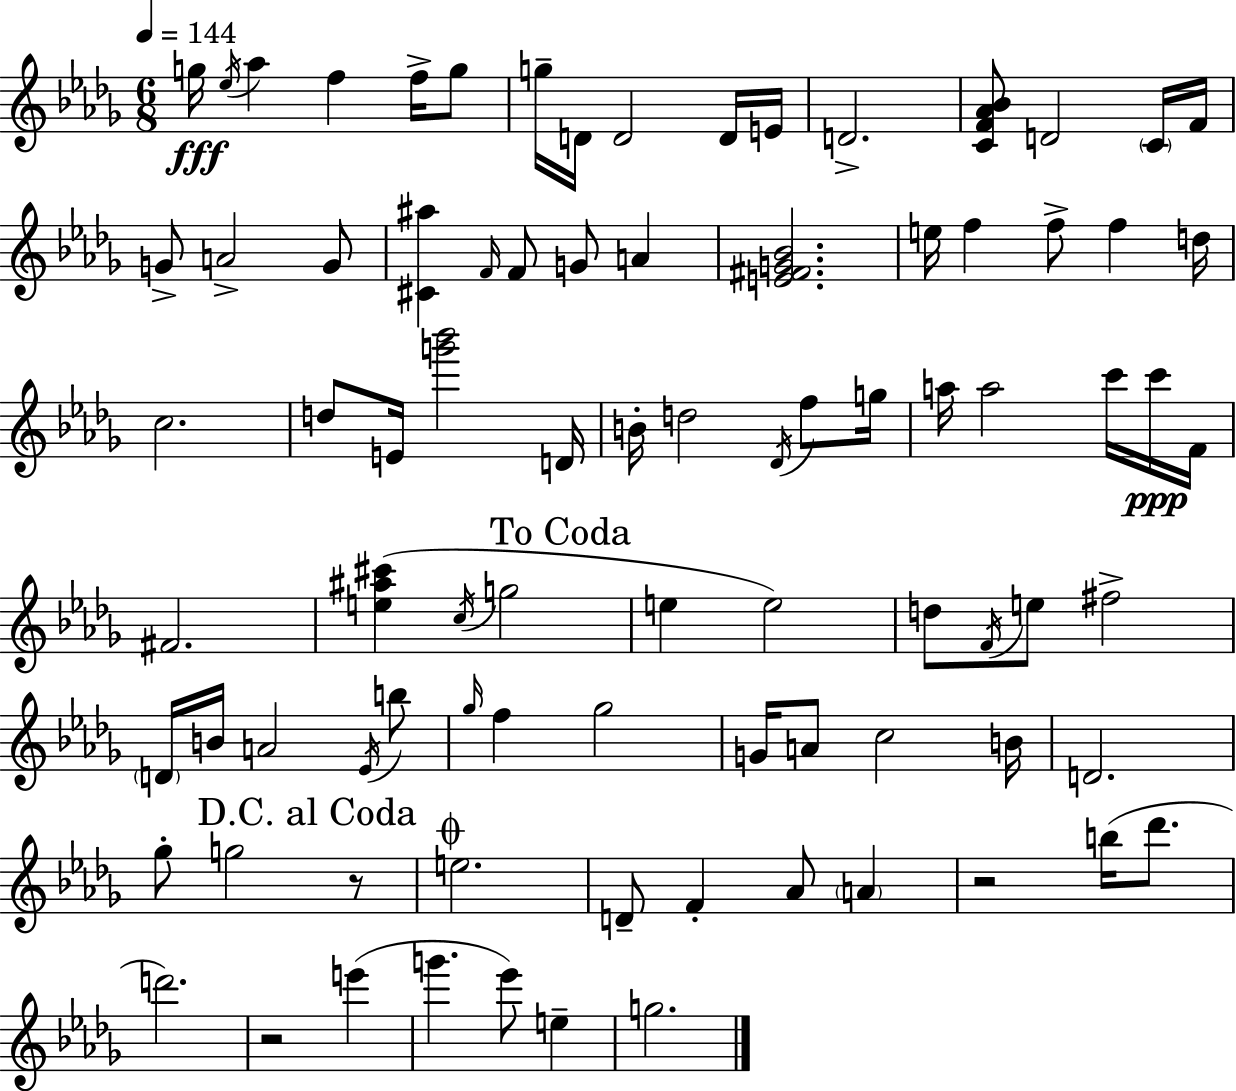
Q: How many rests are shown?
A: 3